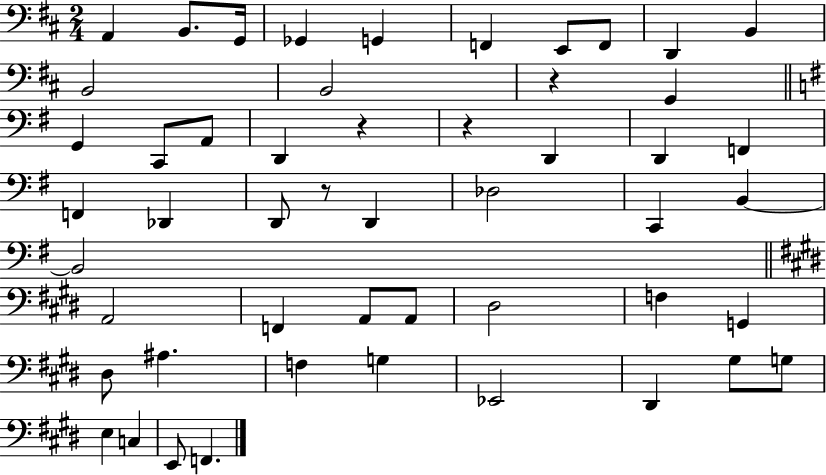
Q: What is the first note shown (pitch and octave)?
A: A2